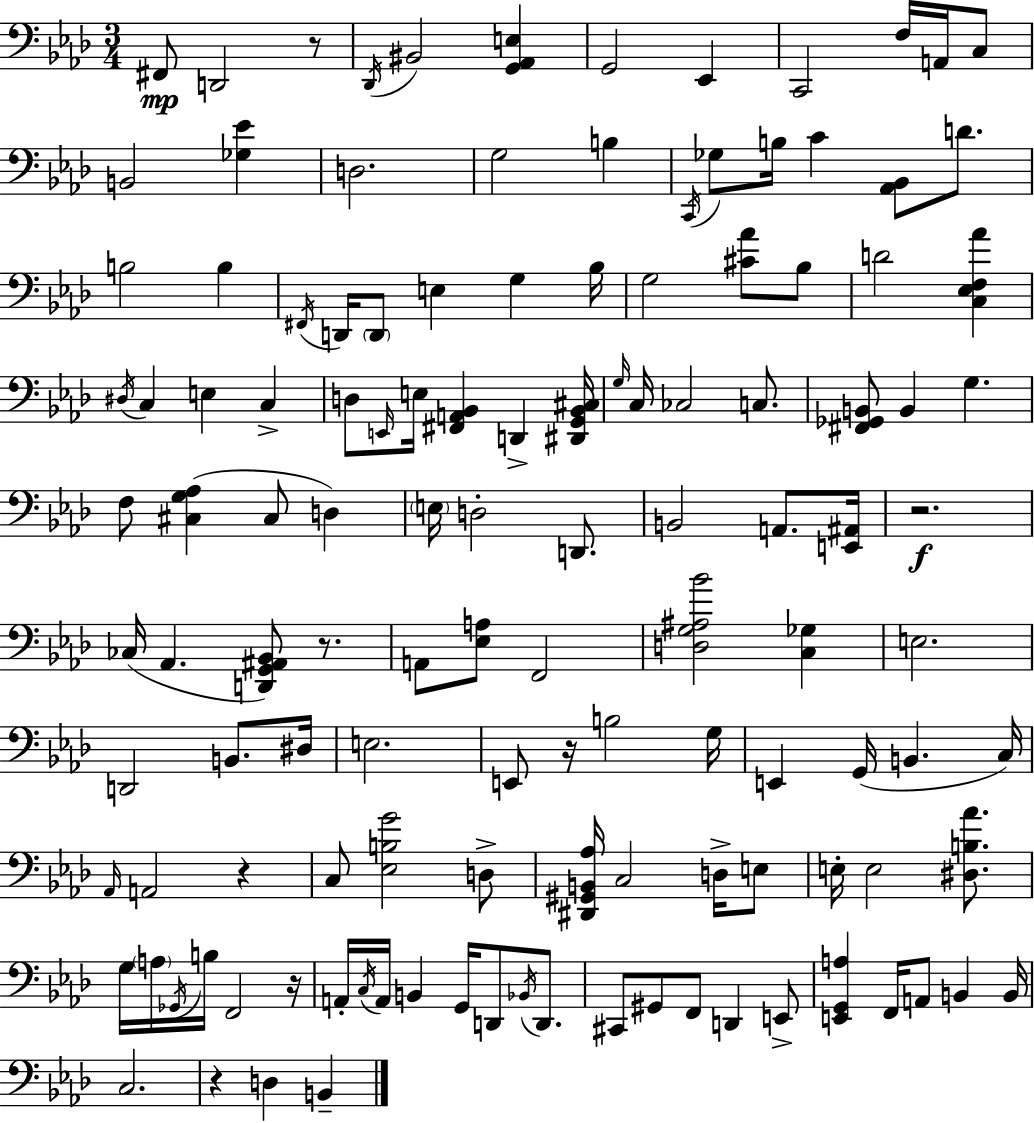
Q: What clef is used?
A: bass